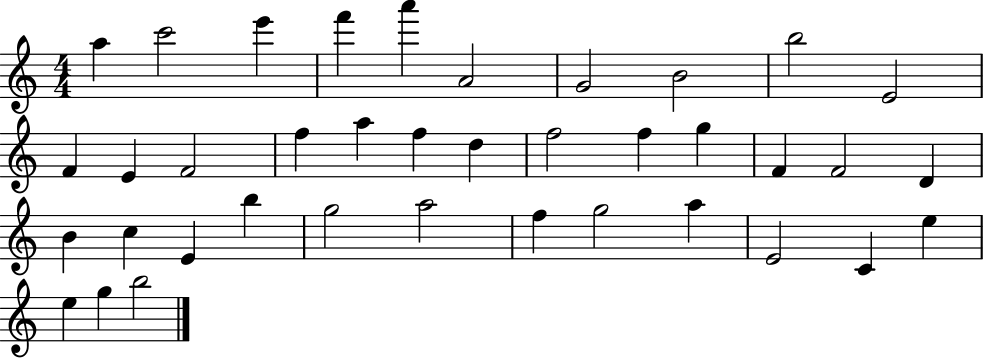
A5/q C6/h E6/q F6/q A6/q A4/h G4/h B4/h B5/h E4/h F4/q E4/q F4/h F5/q A5/q F5/q D5/q F5/h F5/q G5/q F4/q F4/h D4/q B4/q C5/q E4/q B5/q G5/h A5/h F5/q G5/h A5/q E4/h C4/q E5/q E5/q G5/q B5/h